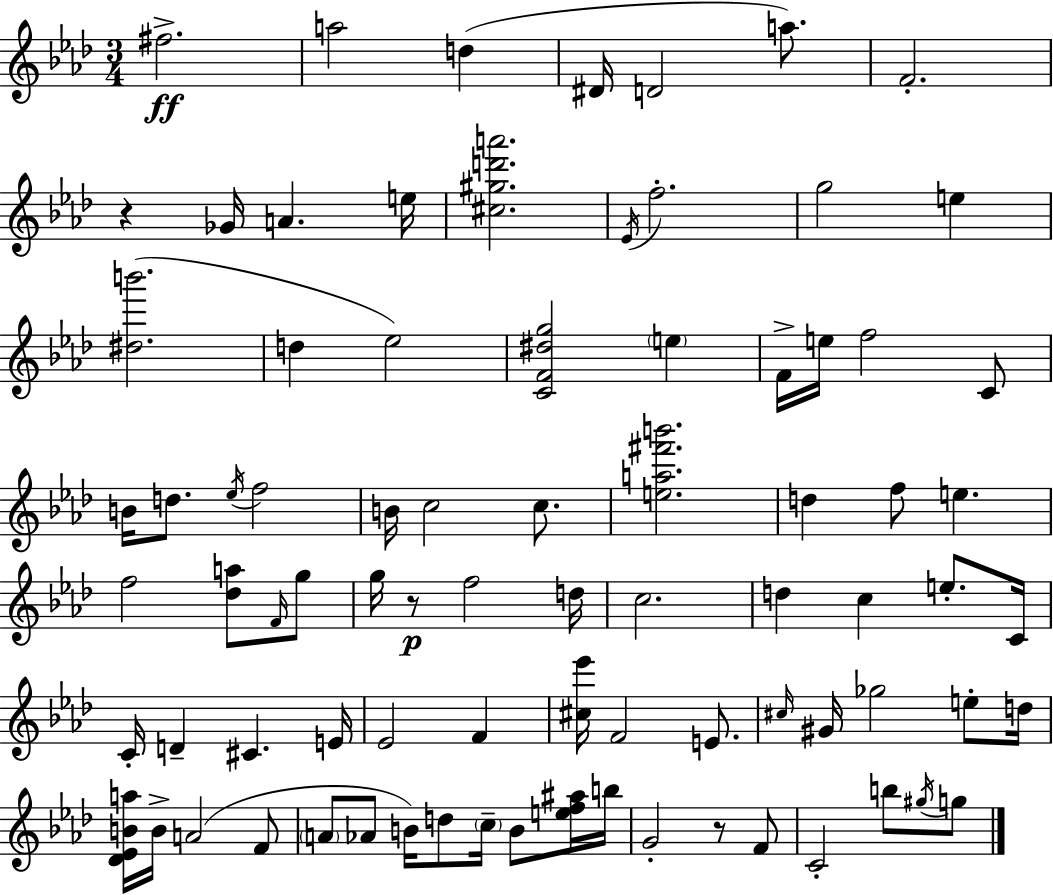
{
  \clef treble
  \numericTimeSignature
  \time 3/4
  \key f \minor
  fis''2.->\ff | a''2 d''4( | dis'16 d'2 a''8.) | f'2.-. | \break r4 ges'16 a'4. e''16 | <cis'' gis'' d''' a'''>2. | \acciaccatura { ees'16 } f''2.-. | g''2 e''4 | \break <dis'' b'''>2.( | d''4 ees''2) | <c' f' dis'' g''>2 \parenthesize e''4 | f'16-> e''16 f''2 c'8 | \break b'16 d''8. \acciaccatura { ees''16 } f''2 | b'16 c''2 c''8. | <e'' a'' fis''' b'''>2. | d''4 f''8 e''4. | \break f''2 <des'' a''>8 \grace { f'16 } g''8 | g''16 r8\p f''2 d''16 | c''2. | d''4 c''4 e''8.-. c'16 | \break c'16-. d'4-- cis'4. e'16 | ees'2 f'4 | <cis'' ees'''>16 f'2 e'8. | \grace { cis''16 } gis'16 ges''2 e''8-. d''16 | \break <des' ees' b' a''>16 b'16-> a'2( f'8 | \parenthesize a'8 aes'8 b'16) d''8 \parenthesize c''16-- b'8 <e'' f'' ais''>16 b''16 | g'2-. r8 f'8 | c'2-. b''8 \acciaccatura { gis''16 } g''8 | \break \bar "|."
}